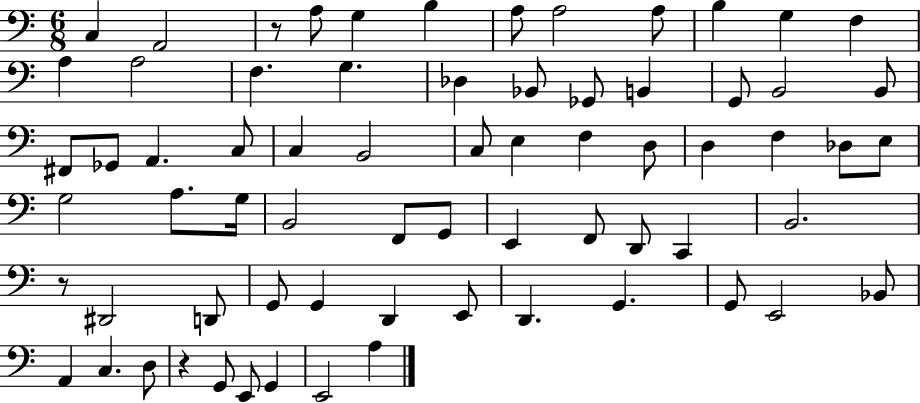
{
  \clef bass
  \numericTimeSignature
  \time 6/8
  \key c \major
  c4 a,2 | r8 a8 g4 b4 | a8 a2 a8 | b4 g4 f4 | \break a4 a2 | f4. g4. | des4 bes,8 ges,8 b,4 | g,8 b,2 b,8 | \break fis,8 ges,8 a,4. c8 | c4 b,2 | c8 e4 f4 d8 | d4 f4 des8 e8 | \break g2 a8. g16 | b,2 f,8 g,8 | e,4 f,8 d,8 c,4 | b,2. | \break r8 dis,2 d,8 | g,8 g,4 d,4 e,8 | d,4. g,4. | g,8 e,2 bes,8 | \break a,4 c4. d8 | r4 g,8 e,8 g,4 | e,2 a4 | \bar "|."
}